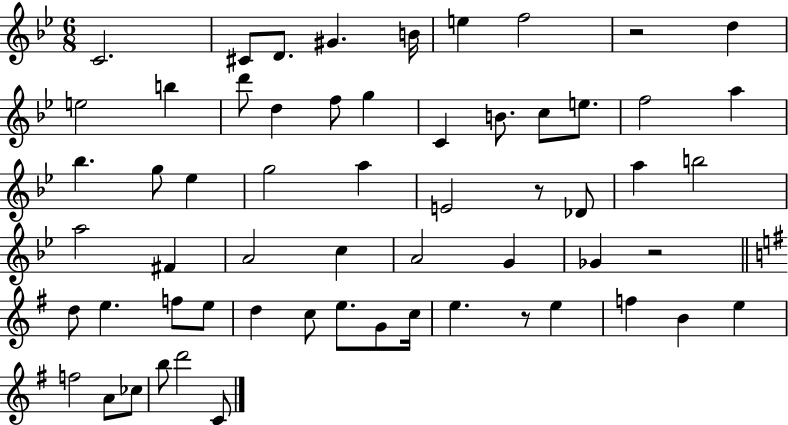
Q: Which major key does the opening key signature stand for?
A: Bb major